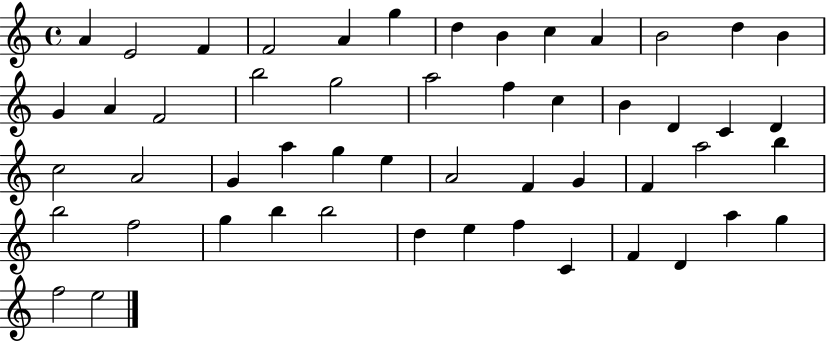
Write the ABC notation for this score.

X:1
T:
M:C
L:1/8
K:C
A2 E4 F2 | F4 A2 g2 | d2 B2 c2 A2 | B4 d2 B2 |
G2 A2 F4 | b4 g4 | a4 f2 c2 | B2 D2 C2 D2 |
c4 A4 | G2 a2 g2 e2 | A4 F2 G2 | F2 a4 b2 |
b4 f4 | g2 b2 b4 | d2 e2 f2 C2 | F2 D2 a2 g2 |
f4 e4 |]